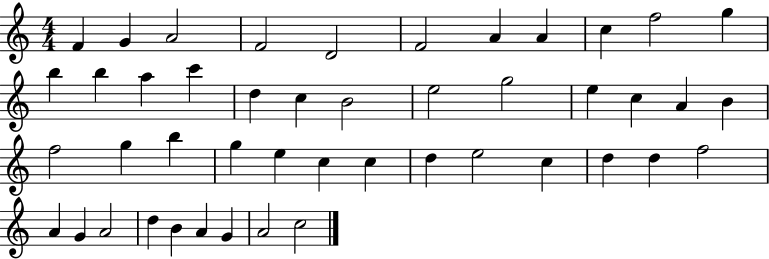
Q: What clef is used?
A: treble